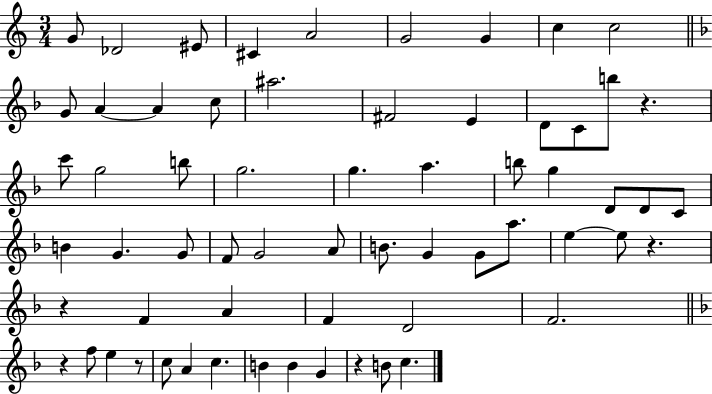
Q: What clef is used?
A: treble